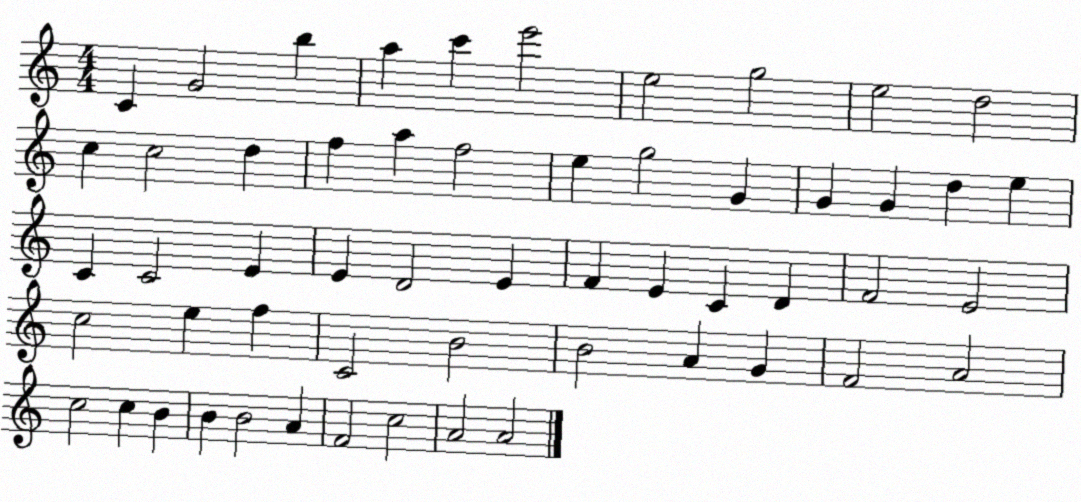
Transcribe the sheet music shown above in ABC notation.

X:1
T:
M:4/4
L:1/8
K:C
C2 G4 b2 | a2 c'2 e'4 | e4 g4 | e4 d4 |
c2 c4 d2 | f2 a2 f4 | e2 g4 G2 | G2 G2 d2 e2 |
C2 C4 E2 | E2 D4 E2 | F2 E2 C2 D2 | F4 E4 |
c4 e2 f2 | C4 B4 | B4 A2 G2 | F4 A4 |
c4 c2 B2 | B2 B4 A2 | F4 c4 | A4 A4 |]